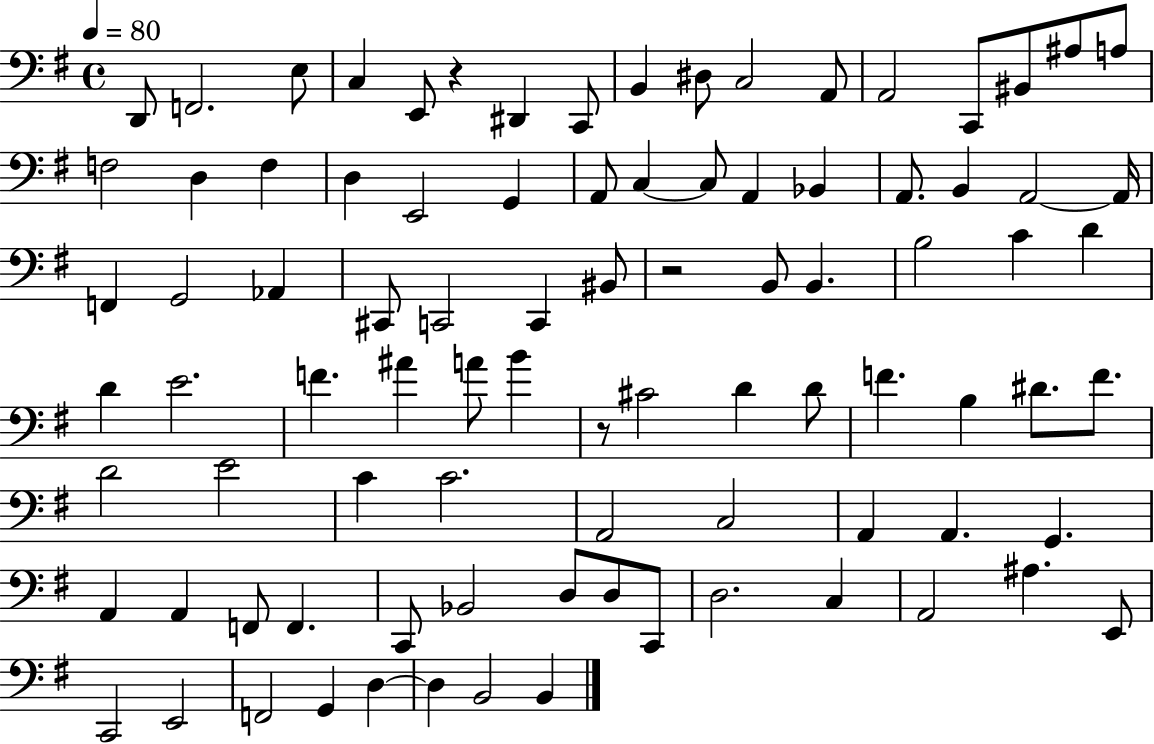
{
  \clef bass
  \time 4/4
  \defaultTimeSignature
  \key g \major
  \tempo 4 = 80
  d,8 f,2. e8 | c4 e,8 r4 dis,4 c,8 | b,4 dis8 c2 a,8 | a,2 c,8 bis,8 ais8 a8 | \break f2 d4 f4 | d4 e,2 g,4 | a,8 c4~ c8 a,4 bes,4 | a,8. b,4 a,2~ a,16 | \break f,4 g,2 aes,4 | cis,8 c,2 c,4 bis,8 | r2 b,8 b,4. | b2 c'4 d'4 | \break d'4 e'2. | f'4. ais'4 a'8 b'4 | r8 cis'2 d'4 d'8 | f'4. b4 dis'8. f'8. | \break d'2 e'2 | c'4 c'2. | a,2 c2 | a,4 a,4. g,4. | \break a,4 a,4 f,8 f,4. | c,8 bes,2 d8 d8 c,8 | d2. c4 | a,2 ais4. e,8 | \break c,2 e,2 | f,2 g,4 d4~ | d4 b,2 b,4 | \bar "|."
}